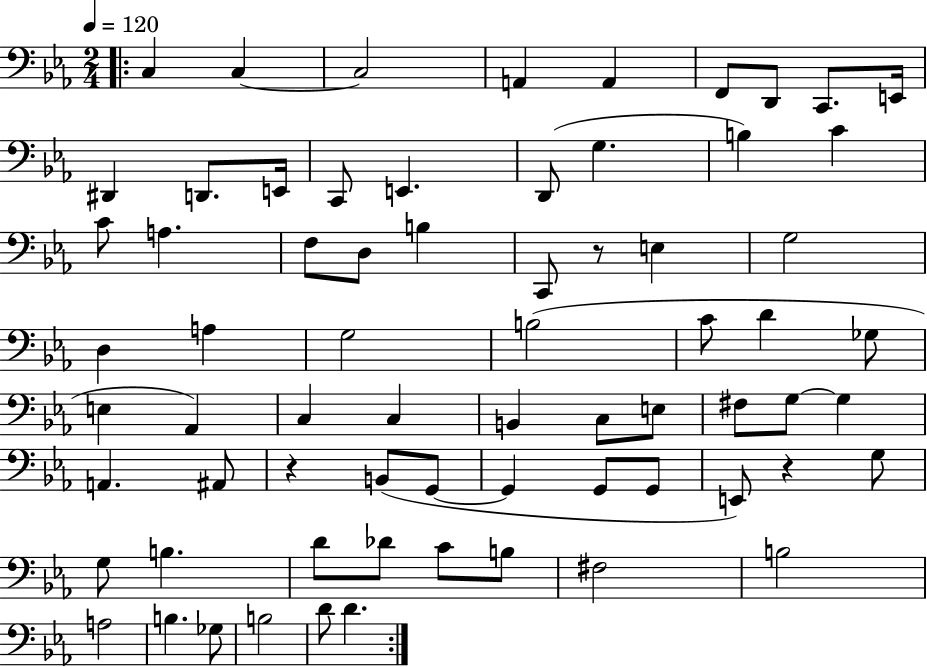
{
  \clef bass
  \numericTimeSignature
  \time 2/4
  \key ees \major
  \tempo 4 = 120
  \repeat volta 2 { \bar ".|:" c4 c4~ | c2 | a,4 a,4 | f,8 d,8 c,8. e,16 | \break dis,4 d,8. e,16 | c,8 e,4. | d,8( g4. | b4) c'4 | \break c'8 a4. | f8 d8 b4 | c,8 r8 e4 | g2 | \break d4 a4 | g2 | b2( | c'8 d'4 ges8 | \break e4 aes,4) | c4 c4 | b,4 c8 e8 | fis8 g8~ g4 | \break a,4. ais,8 | r4 b,8( g,8~ | g,4 g,8 g,8 | e,8) r4 g8 | \break g8 b4. | d'8 des'8 c'8 b8 | fis2 | b2 | \break a2 | b4. ges8 | b2 | d'8 d'4. | \break }
}